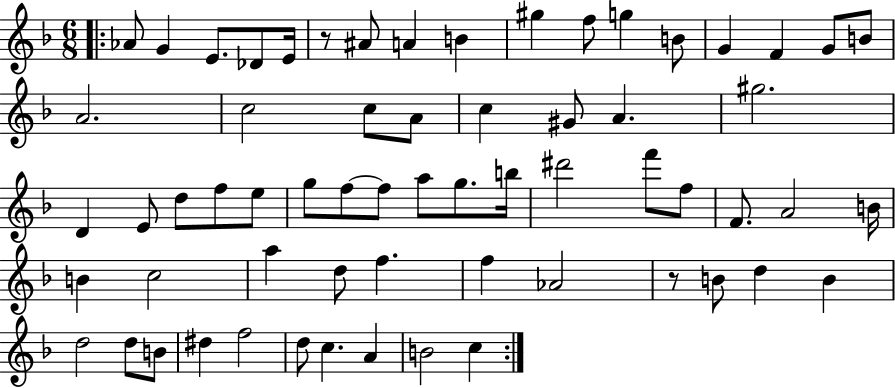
Ab4/e G4/q E4/e. Db4/e E4/s R/e A#4/e A4/q B4/q G#5/q F5/e G5/q B4/e G4/q F4/q G4/e B4/e A4/h. C5/h C5/e A4/e C5/q G#4/e A4/q. G#5/h. D4/q E4/e D5/e F5/e E5/e G5/e F5/e F5/e A5/e G5/e. B5/s D#6/h F6/e F5/e F4/e. A4/h B4/s B4/q C5/h A5/q D5/e F5/q. F5/q Ab4/h R/e B4/e D5/q B4/q D5/h D5/e B4/e D#5/q F5/h D5/e C5/q. A4/q B4/h C5/q